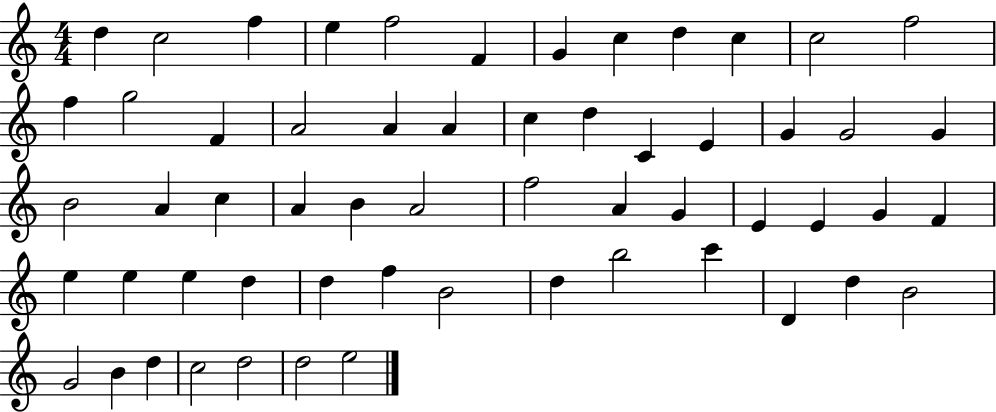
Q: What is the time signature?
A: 4/4